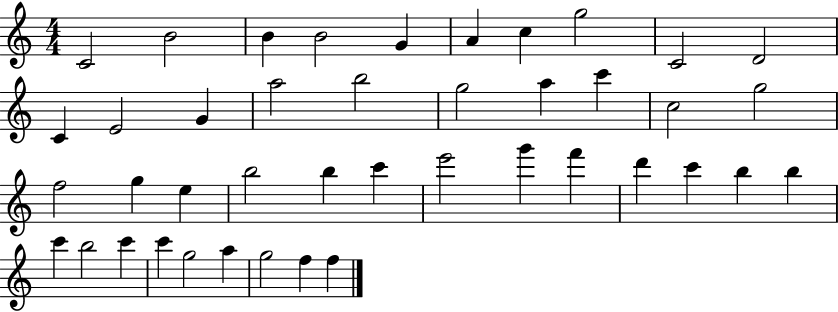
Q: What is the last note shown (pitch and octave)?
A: F5